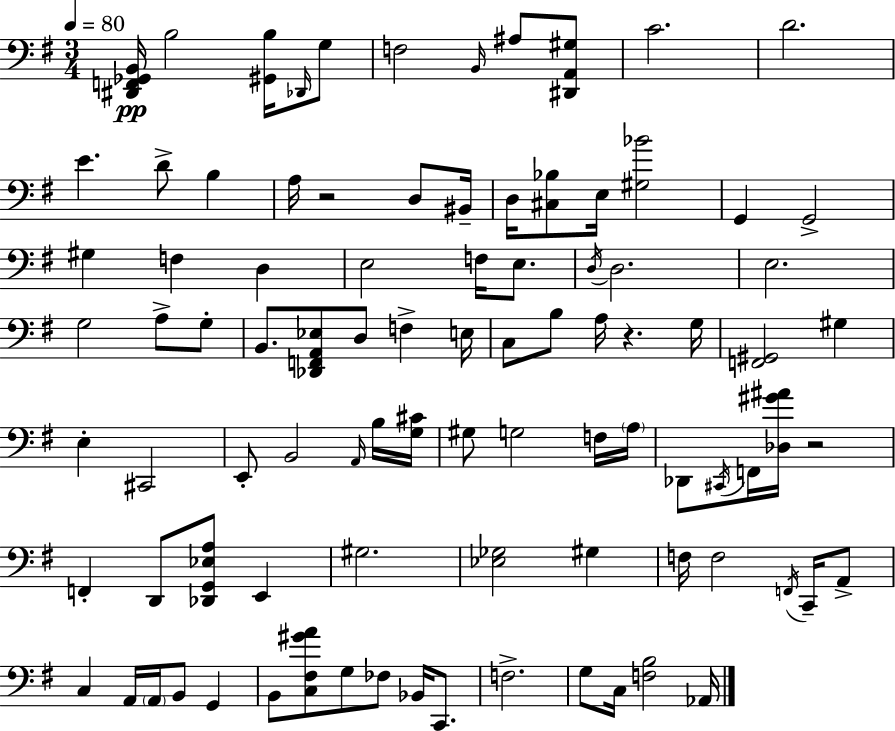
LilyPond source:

{
  \clef bass
  \numericTimeSignature
  \time 3/4
  \key g \major
  \tempo 4 = 80
  <dis, f, ges, b,>16\pp b2 <gis, b>16 \grace { des,16 } g8 | f2 \grace { b,16 } ais8 <dis, a, gis>8 | c'2. | d'2. | \break e'4. d'8-> b4 | a16 r2 d8 bis,16-- | d16 <cis bes>8 e16 <gis bes'>2 | g,4 g,2-> | \break gis4 f4 d4 | e2 f16 e8. | \acciaccatura { d16 } d2. | e2. | \break g2 a8-> g8-. | b,8. <des, f, a, ees>8 d8 f4-> e16 | c8 b8 a16 r4. g16 | <f, gis,>2 gis4 | \break e4-. cis,2 | e,8-. b,2 \grace { a,16 } b16 <g cis'>16 | gis8 g2 f16 \parenthesize a16 | des,8 \acciaccatura { cis,16 } f,16 <des gis' ais'>16 r2 | \break f,4-. d,8 <des, g, ees a>8 e,4 | gis2. | <ees ges>2 gis4 | f16 f2 \acciaccatura { f,16 } c,16-- a,8-> | \break c4 a,16 \parenthesize a,16 b,8 g,4 | b,8 <c fis gis' a'>8 g8 fes8 bes,16 c,8. | f2.-> | g8 c16 <f b>2 aes,16 | \break \bar "|."
}